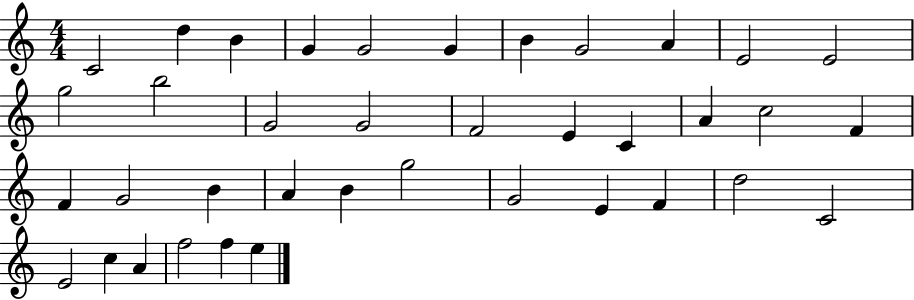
{
  \clef treble
  \numericTimeSignature
  \time 4/4
  \key c \major
  c'2 d''4 b'4 | g'4 g'2 g'4 | b'4 g'2 a'4 | e'2 e'2 | \break g''2 b''2 | g'2 g'2 | f'2 e'4 c'4 | a'4 c''2 f'4 | \break f'4 g'2 b'4 | a'4 b'4 g''2 | g'2 e'4 f'4 | d''2 c'2 | \break e'2 c''4 a'4 | f''2 f''4 e''4 | \bar "|."
}